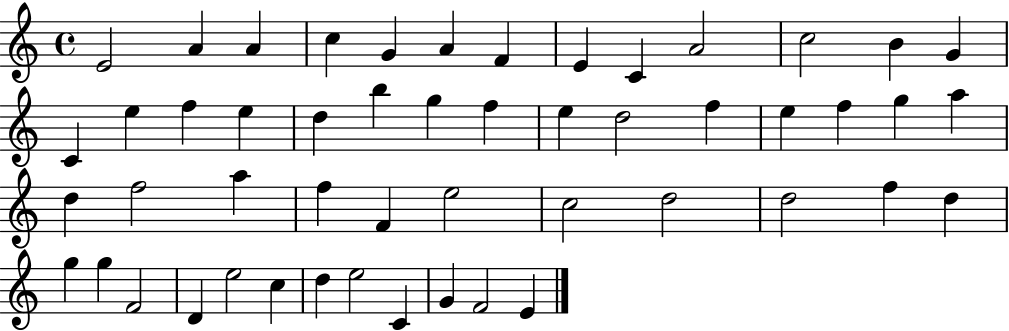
{
  \clef treble
  \time 4/4
  \defaultTimeSignature
  \key c \major
  e'2 a'4 a'4 | c''4 g'4 a'4 f'4 | e'4 c'4 a'2 | c''2 b'4 g'4 | \break c'4 e''4 f''4 e''4 | d''4 b''4 g''4 f''4 | e''4 d''2 f''4 | e''4 f''4 g''4 a''4 | \break d''4 f''2 a''4 | f''4 f'4 e''2 | c''2 d''2 | d''2 f''4 d''4 | \break g''4 g''4 f'2 | d'4 e''2 c''4 | d''4 e''2 c'4 | g'4 f'2 e'4 | \break \bar "|."
}